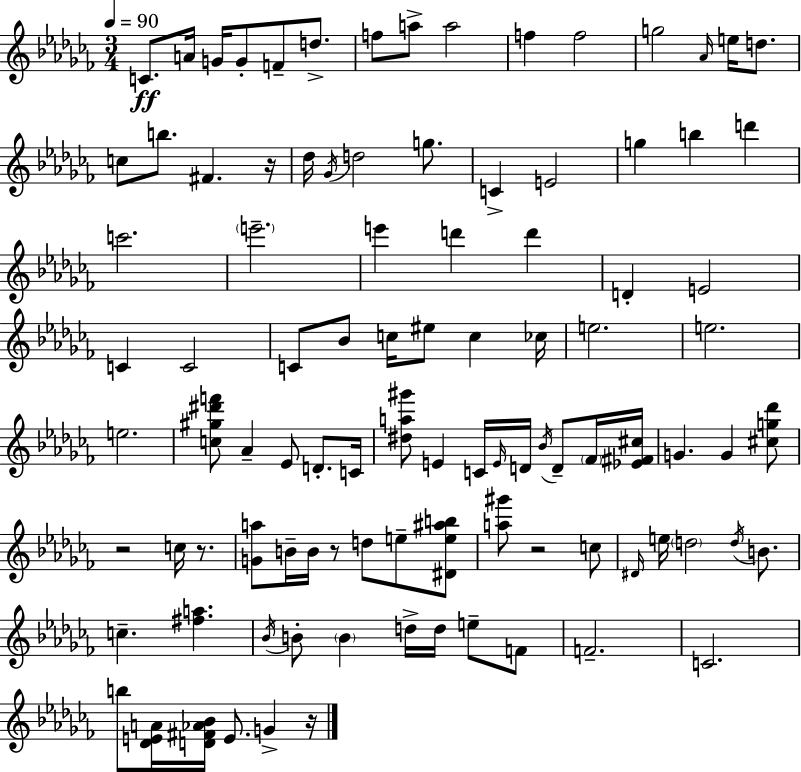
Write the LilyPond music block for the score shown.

{
  \clef treble
  \numericTimeSignature
  \time 3/4
  \key aes \minor
  \tempo 4 = 90
  c'8.\ff a'16 g'16 g'8-. f'8-- d''8.-> | f''8 a''8-> a''2 | f''4 f''2 | g''2 \grace { aes'16 } e''16 d''8. | \break c''8 b''8. fis'4. r16 | des''16 \acciaccatura { ges'16 } d''2 g''8. | c'4-> e'2 | g''4 b''4 d'''4 | \break c'''2. | \parenthesize e'''2.-- | e'''4 d'''4 d'''4 | d'4-. e'2 | \break c'4 c'2 | c'8 bes'8 c''16 eis''8 c''4 ces''16 | e''2. | e''2. | \break e''2. | <c'' gis'' dis''' f'''>8 aes'4-- ees'8 d'8.-. c'16 | <dis'' a'' gis'''>8 e'4 c'16 \grace { e'16 } d'16 \acciaccatura { bes'16 } d'8-- \parenthesize fes'16 <ees' fis' cis''>16 | g'4. g'4 <cis'' g'' des'''>8 | \break r2 c''16 r8. | <g' a''>8 b'16-- b'16 r8 d''8 e''8-- <dis' e'' ais'' b''>8 | <a'' gis'''>8 r2 c''8 | \grace { dis'16 } e''16 \parenthesize d''2 \acciaccatura { d''16 } b'8. | \break c''4.-- <fis'' a''>4. | \acciaccatura { bes'16 } b'8-. \parenthesize b'4 d''16-> d''16 e''8-- f'8 | f'2.-- | c'2. | \break b''8 <des' e' a'>16 <d' fis' aes' bes'>16 e'8. g'4-> r16 | \bar "|."
}